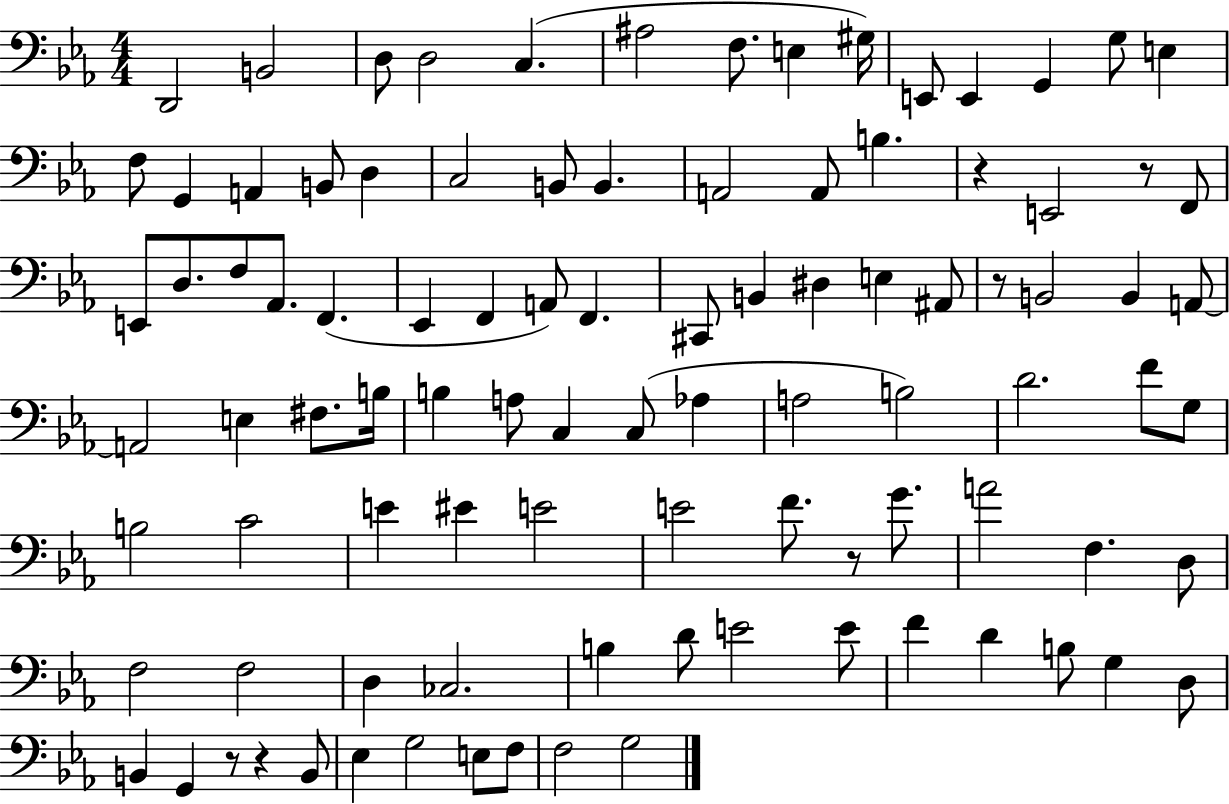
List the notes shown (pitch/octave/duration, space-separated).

D2/h B2/h D3/e D3/h C3/q. A#3/h F3/e. E3/q G#3/s E2/e E2/q G2/q G3/e E3/q F3/e G2/q A2/q B2/e D3/q C3/h B2/e B2/q. A2/h A2/e B3/q. R/q E2/h R/e F2/e E2/e D3/e. F3/e Ab2/e. F2/q. Eb2/q F2/q A2/e F2/q. C#2/e B2/q D#3/q E3/q A#2/e R/e B2/h B2/q A2/e A2/h E3/q F#3/e. B3/s B3/q A3/e C3/q C3/e Ab3/q A3/h B3/h D4/h. F4/e G3/e B3/h C4/h E4/q E#4/q E4/h E4/h F4/e. R/e G4/e. A4/h F3/q. D3/e F3/h F3/h D3/q Cb3/h. B3/q D4/e E4/h E4/e F4/q D4/q B3/e G3/q D3/e B2/q G2/q R/e R/q B2/e Eb3/q G3/h E3/e F3/e F3/h G3/h